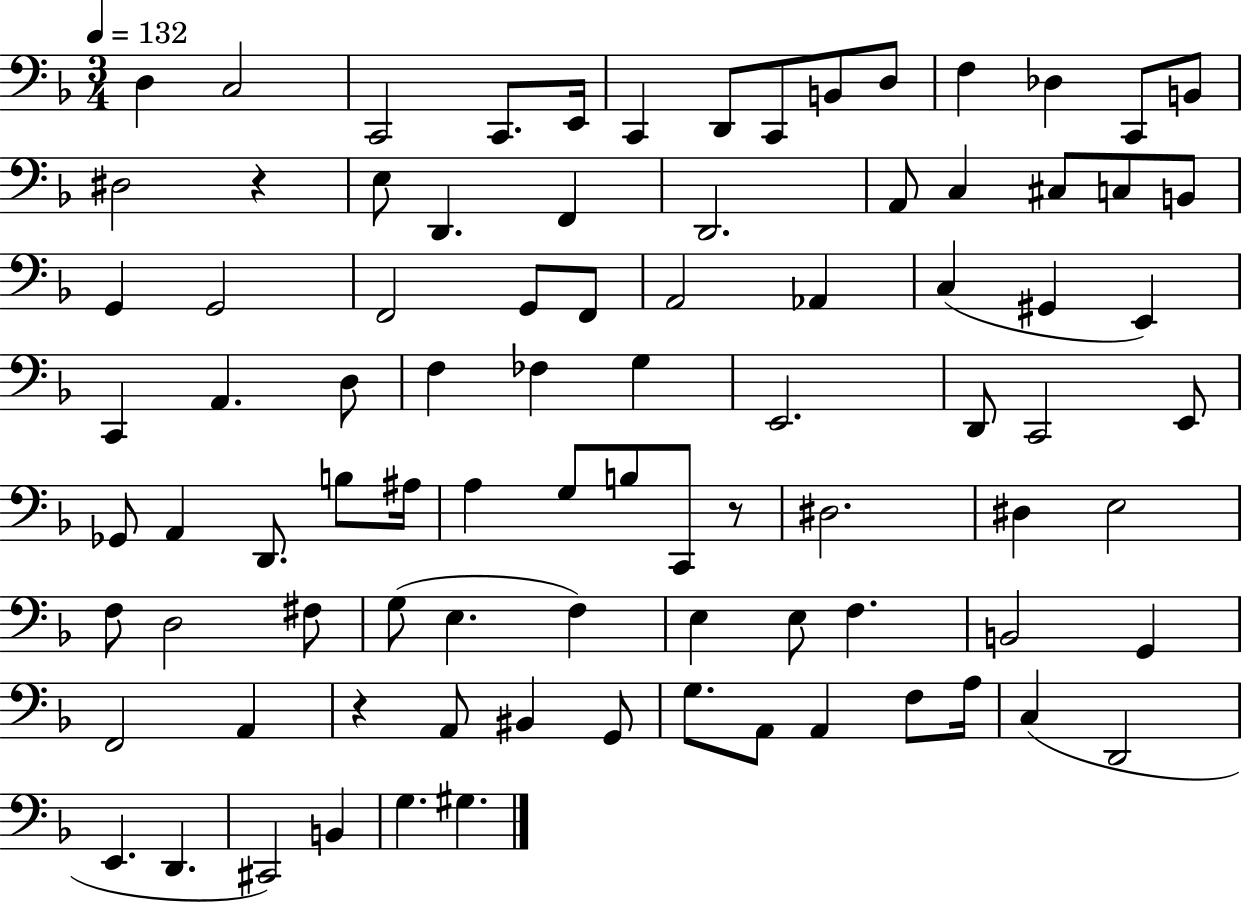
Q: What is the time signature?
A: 3/4